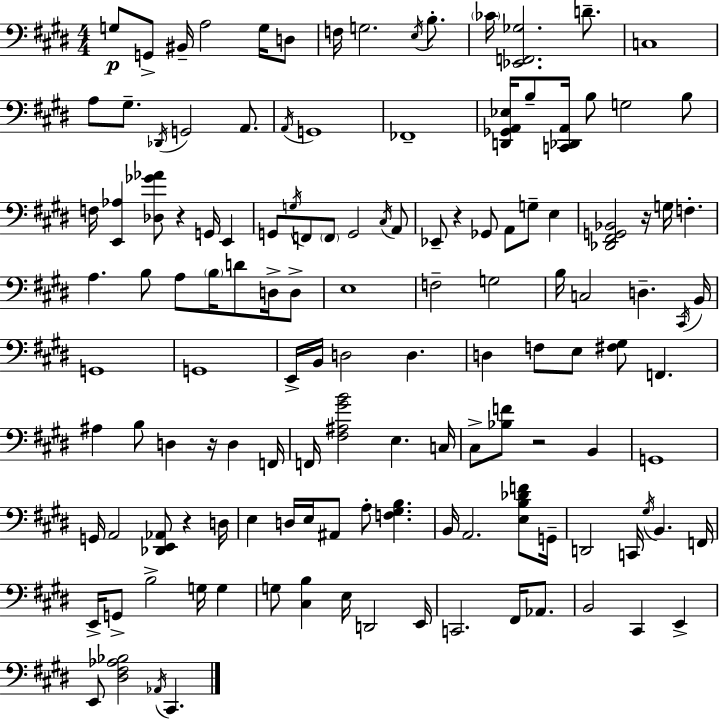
X:1
T:
M:4/4
L:1/8
K:E clef=bass
!p!=G, !accent!=G,, !tenuto!^B,,/2 A,4 =G,/2 =D, | =F,/2 =G,6 {/E,/2} .B,3/2 | _C/2 [_E,,=F,,_G,]6 !tenuto!=D3/2 | =C,8 |
A, !tenuto!G,3/2 {/_D,,/2} =G,,4 A,,3/2 | {/A,,/2} =G,,8 | !tenuto!_F,,8 | [=D,,_G,,A,,_E,]/2 !tenuto!B, [=C,,_D,,A,,]/2 B, =G,4 B, |
=F,/2 [E,,_A,]2 [_D,_G_A] z2 =G,,/2 E,,2 | =G,, {/=G,/2} =F,, =F,, =G,,4 {/C,/2} A,, | !tenuto!_E,, z2 _G,, A,, !tenuto!=G, =E,2 | [_D,,F,,=G,,_B,,]4 z/2 =G,/2 .=F,3 |
A,3 B, A, B,/2 =D !accent!=D,/2 !accent!=D, | E,8 | !tenuto!=F,4 =G,4 | B,/2 =C,4 !tenuto!=D,3 {/^C,,/2} B,,/2 |
=G,,8 | =G,,8 | !accent!E,,/2 B,,/2 =D,4 =D,3 | =D,2 =F, E, [^F,G,] =F,,3 |
^A,2 B, =D,2 z/2 =D,2 =F,,/2 | =F,,/2 [^F,^A,GB]4 E,3 =C,/2 | !accent!C, [_B,=F] z4 =B,,2 | =G,,8 |
=G,,/2 A,,4 [_D,,E,,_A,,] z2 =D,/2 | E,2 =D,/2 E,/2 ^A,, .=A, [=F,G,B,]3 | B,,/2 A,,6 [E,B,_D=F] !tenuto!=G,,/2 | =D,,4 =C,,/2 {/G,/2} B,,3 =F,,/2 |
!accent!E,,/2 !accent!=G,, !accent!B,4 =G,/2 =G,2 | =G, [C,B,]2 E,/2 =D,,4 E,,/2 | =C,,6 F,,/2 _A,,3/2 | B,,4 C,,2 !accent!E,,2 |
E,, [D,F,_A,_B,]4 {/_A,,/2} C,,3 |]